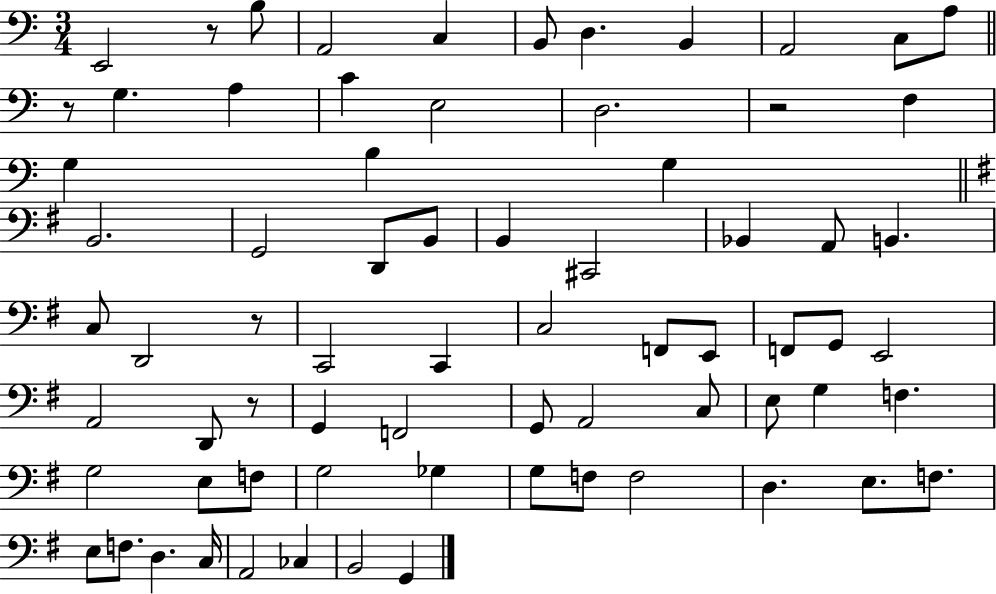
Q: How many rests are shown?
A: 5